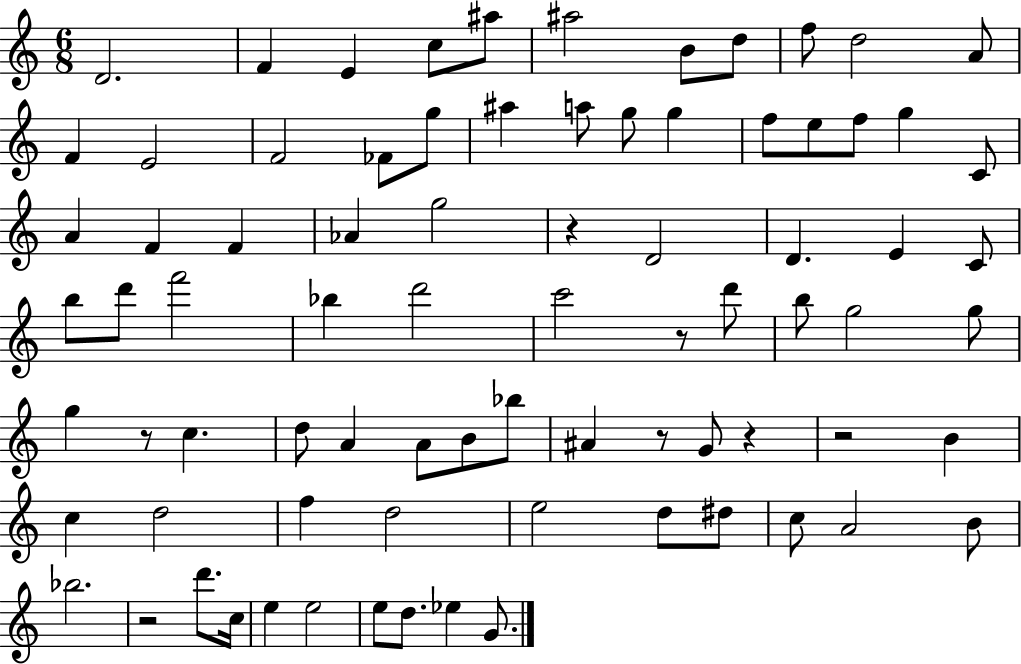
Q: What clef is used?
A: treble